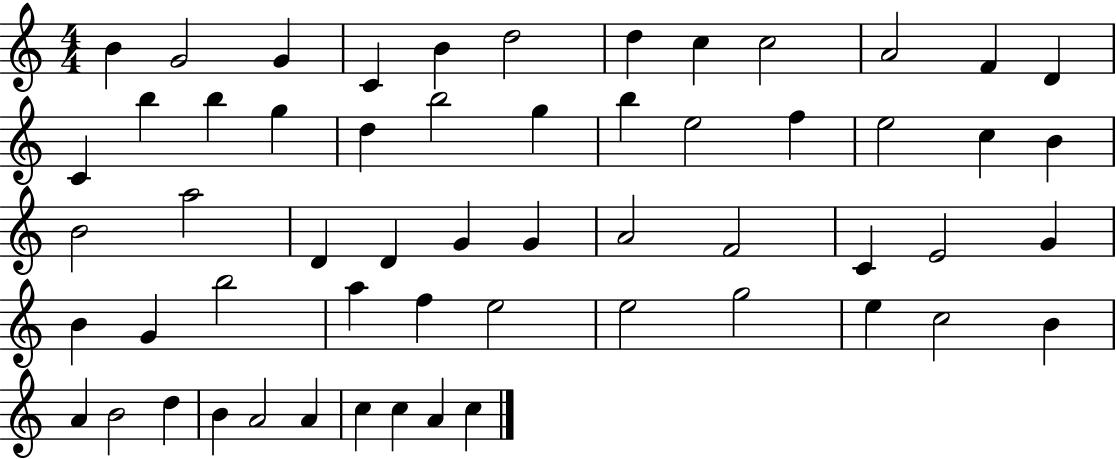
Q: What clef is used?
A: treble